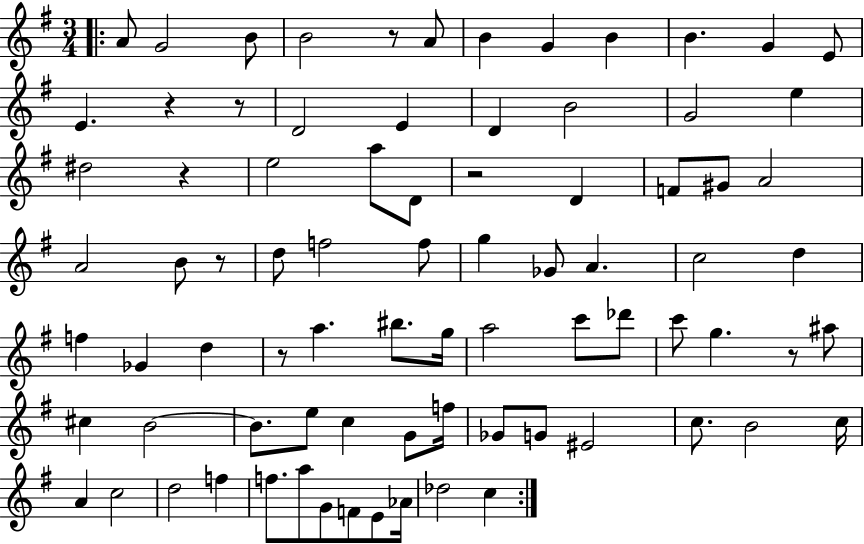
A4/e G4/h B4/e B4/h R/e A4/e B4/q G4/q B4/q B4/q. G4/q E4/e E4/q. R/q R/e D4/h E4/q D4/q B4/h G4/h E5/q D#5/h R/q E5/h A5/e D4/e R/h D4/q F4/e G#4/e A4/h A4/h B4/e R/e D5/e F5/h F5/e G5/q Gb4/e A4/q. C5/h D5/q F5/q Gb4/q D5/q R/e A5/q. B#5/e. G5/s A5/h C6/e Db6/e C6/e G5/q. R/e A#5/e C#5/q B4/h B4/e. E5/e C5/q G4/e F5/s Gb4/e G4/e E#4/h C5/e. B4/h C5/s A4/q C5/h D5/h F5/q F5/e. A5/e G4/e F4/e E4/e Ab4/s Db5/h C5/q